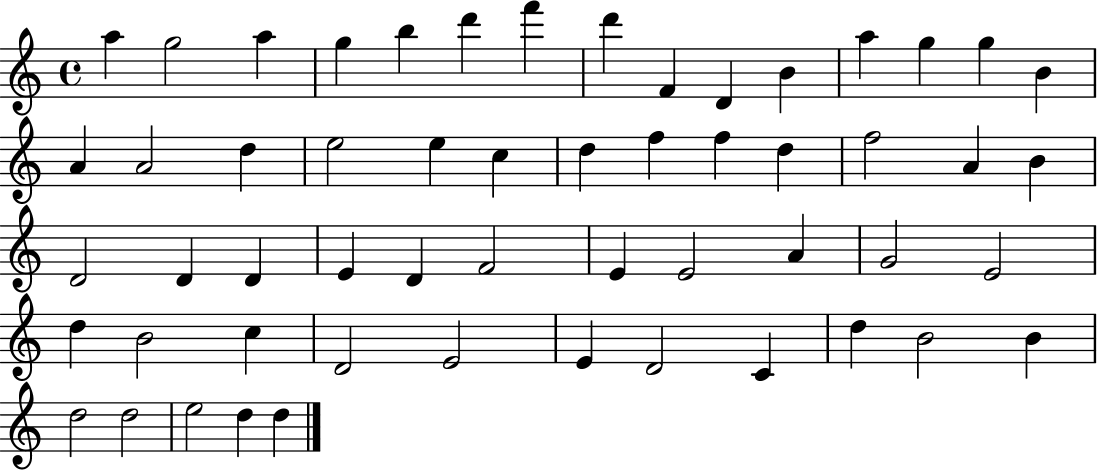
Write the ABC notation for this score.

X:1
T:
M:C
L:1/8
K:C
a2 g4 a2 | g2 b2 d'2 f'2 | d'2 F2 D2 B2 | a2 g2 g2 B2 |
A2 A4 d2 | e4 e2 c2 | d2 f2 f2 d2 | f4 A2 B2 |
D4 D2 D2 | E2 D2 F4 | E2 E4 A2 | G4 E4 |
d2 B4 c2 | D4 E4 | E2 D4 C2 | d2 B4 B2 |
d4 d4 | e4 d2 d2 |]